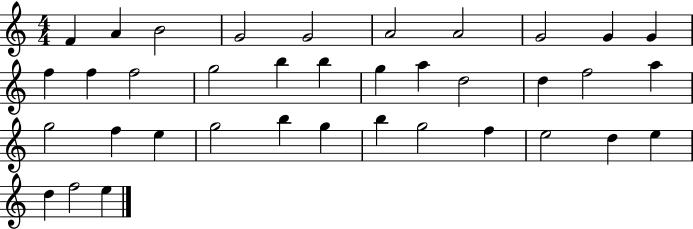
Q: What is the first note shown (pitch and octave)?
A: F4